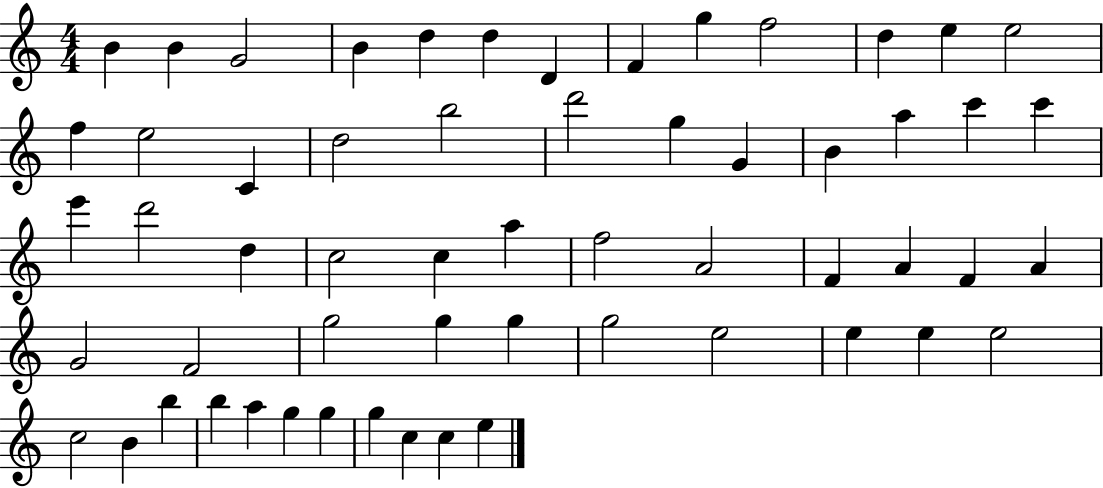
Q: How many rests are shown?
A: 0